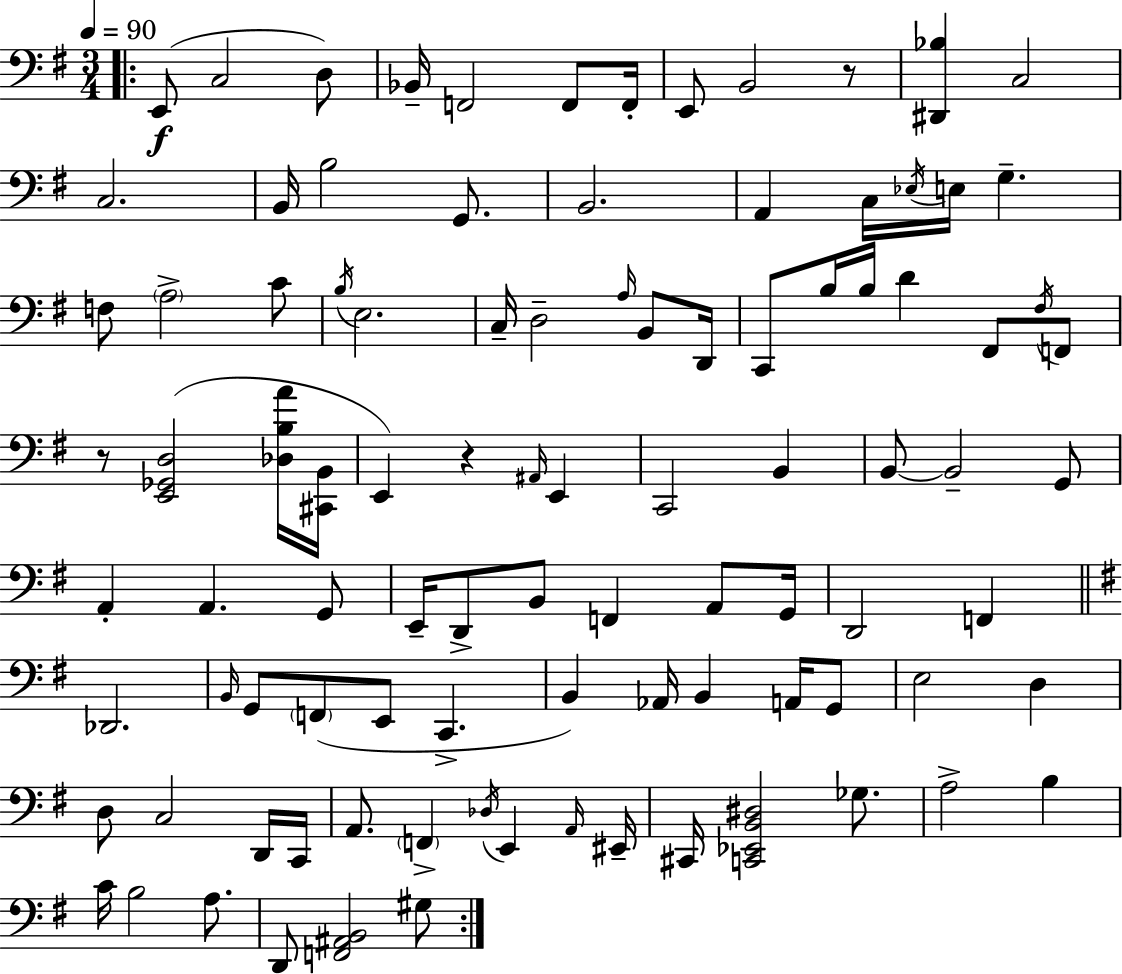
{
  \clef bass
  \numericTimeSignature
  \time 3/4
  \key e \minor
  \tempo 4 = 90
  \repeat volta 2 { \bar ".|:" e,8(\f c2 d8) | bes,16-- f,2 f,8 f,16-. | e,8 b,2 r8 | <dis, bes>4 c2 | \break c2. | b,16 b2 g,8. | b,2. | a,4 c16 \acciaccatura { ees16 } e16 g4.-- | \break f8 \parenthesize a2-> c'8 | \acciaccatura { b16 } e2. | c16-- d2-- \grace { a16 } b,8 d,16 | c,8 b16 b16 d'4 fis,8 \acciaccatura { fis16 } f,8 | \break r8 <e, ges, d>2( <des b a'>16 <cis, b,>16 | e,4) r4 \grace { ais,16 } e,4 | c,2 b,4 | b,8~ b,2-- g,8 | \break a,4-. a,4. g,8 | e,16-- d,8-> b,8 f,4 a,8 g,16 | d,2 f,4 | \bar "||" \break \key g \major des,2. | \grace { b,16 } g,8 \parenthesize f,8( e,8 c,4.-> | b,4) aes,16 b,4 a,16 g,8 | e2 d4 | \break d8 c2 d,16 c,16 | a,8. \parenthesize f,4-> \acciaccatura { des16 } e,4 \grace { a,16 } eis,16-- | cis,16 <c, ees, b, dis>2 ges8. | a2-> b4 | \break c'16 b2 a8. | d,8 <f, ais, b,>2 gis8 | }
}